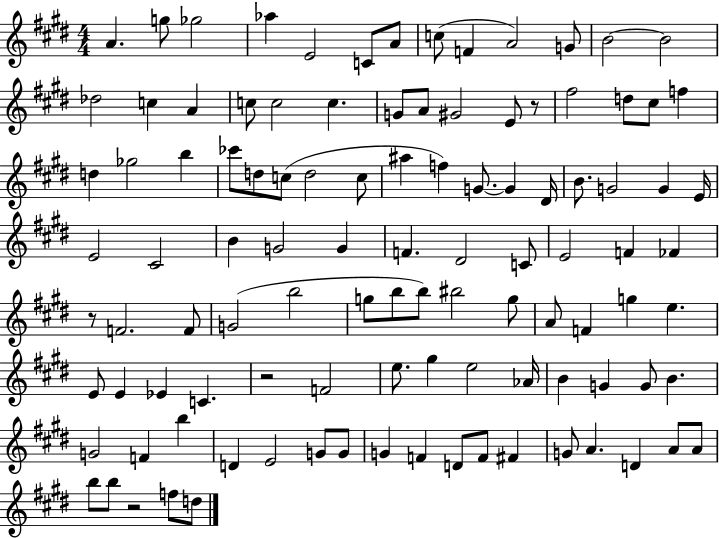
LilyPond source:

{
  \clef treble
  \numericTimeSignature
  \time 4/4
  \key e \major
  a'4. g''8 ges''2 | aes''4 e'2 c'8 a'8 | c''8( f'4 a'2) g'8 | b'2~ b'2 | \break des''2 c''4 a'4 | c''8 c''2 c''4. | g'8 a'8 gis'2 e'8 r8 | fis''2 d''8 cis''8 f''4 | \break d''4 ges''2 b''4 | ces'''8 d''8 c''8( d''2 c''8 | ais''4 f''4) g'8.~ g'4 dis'16 | b'8. g'2 g'4 e'16 | \break e'2 cis'2 | b'4 g'2 g'4 | f'4. dis'2 c'8 | e'2 f'4 fes'4 | \break r8 f'2. f'8 | g'2( b''2 | g''8 b''8 b''8) bis''2 g''8 | a'8 f'4 g''4 e''4. | \break e'8 e'4 ees'4 c'4. | r2 f'2 | e''8. gis''4 e''2 aes'16 | b'4 g'4 g'8 b'4. | \break g'2 f'4 b''4 | d'4 e'2 g'8 g'8 | g'4 f'4 d'8 f'8 fis'4 | g'8 a'4. d'4 a'8 a'8 | \break b''8 b''8 r2 f''8 d''8 | \bar "|."
}